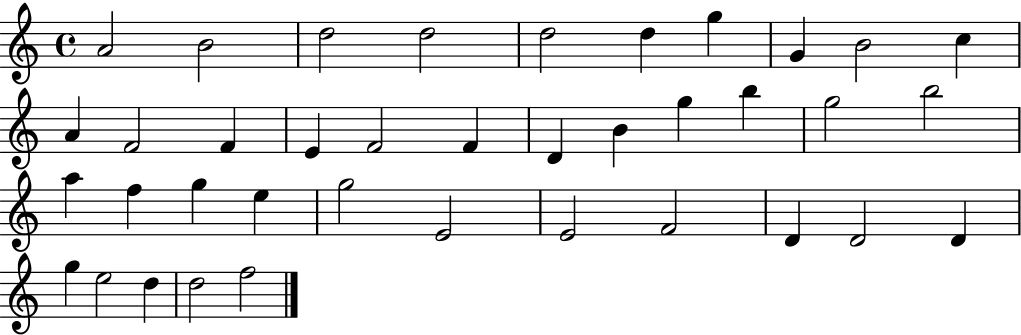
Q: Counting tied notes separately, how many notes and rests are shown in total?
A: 38